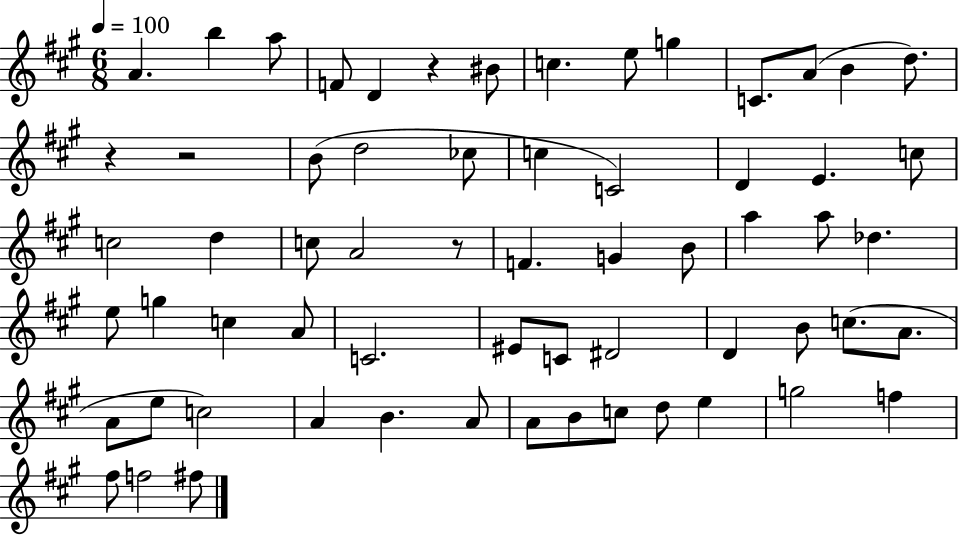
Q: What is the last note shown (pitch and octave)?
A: F#5